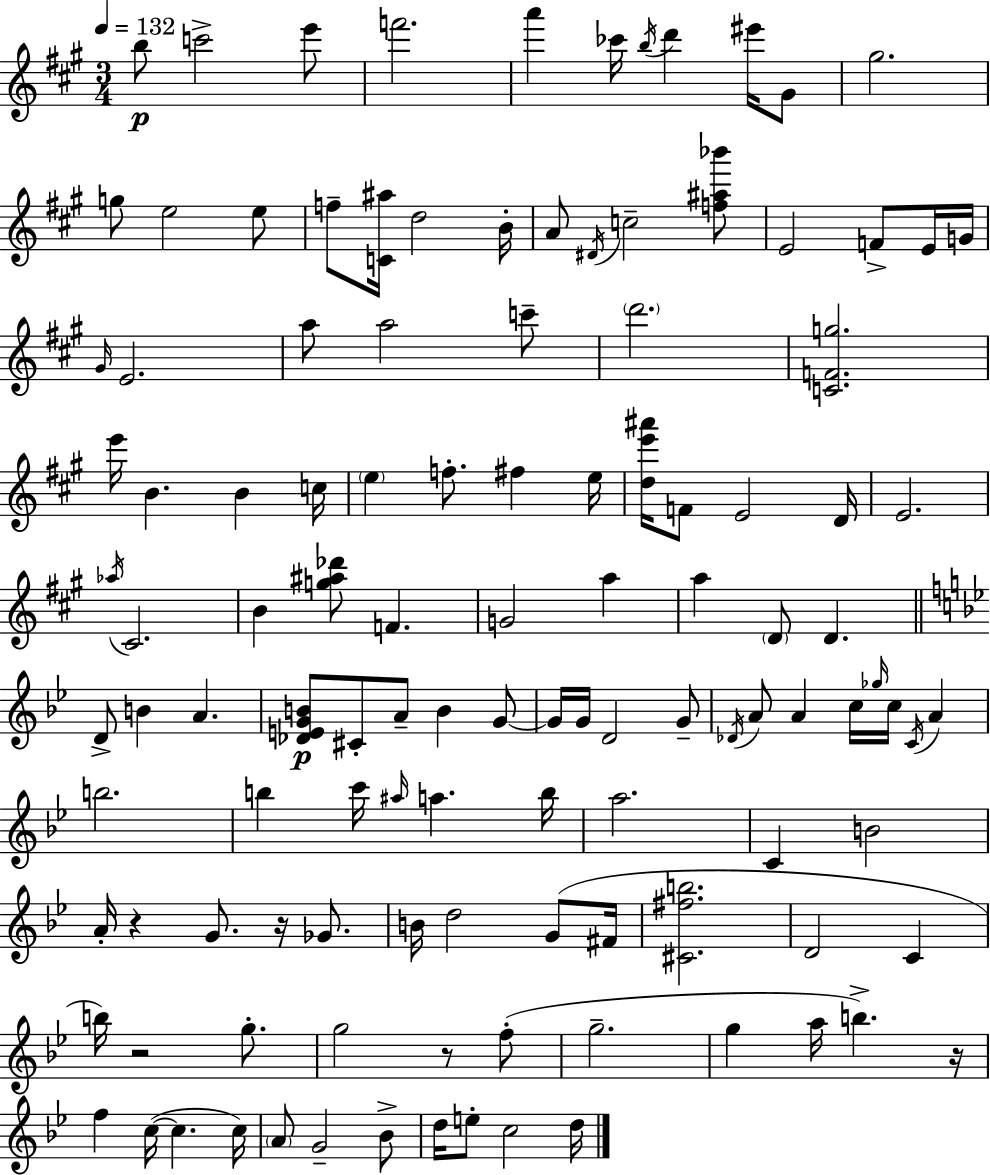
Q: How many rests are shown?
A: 5